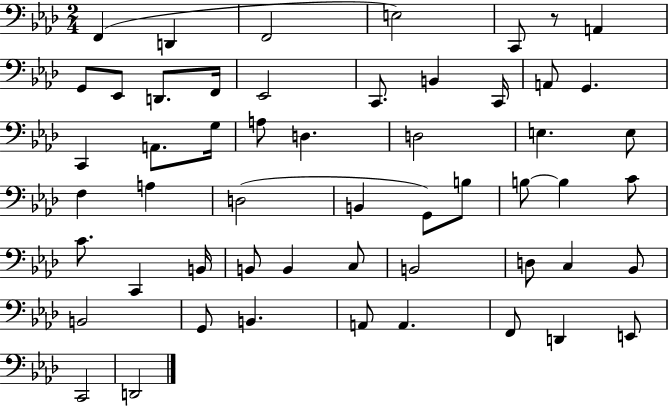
F2/q D2/q F2/h E3/h C2/e R/e A2/q G2/e Eb2/e D2/e. F2/s Eb2/h C2/e. B2/q C2/s A2/e G2/q. C2/q A2/e. G3/s A3/e D3/q. D3/h E3/q. E3/e F3/q A3/q D3/h B2/q G2/e B3/e B3/e B3/q C4/e C4/e. C2/q B2/s B2/e B2/q C3/e B2/h D3/e C3/q Bb2/e B2/h G2/e B2/q. A2/e A2/q. F2/e D2/q E2/e C2/h D2/h